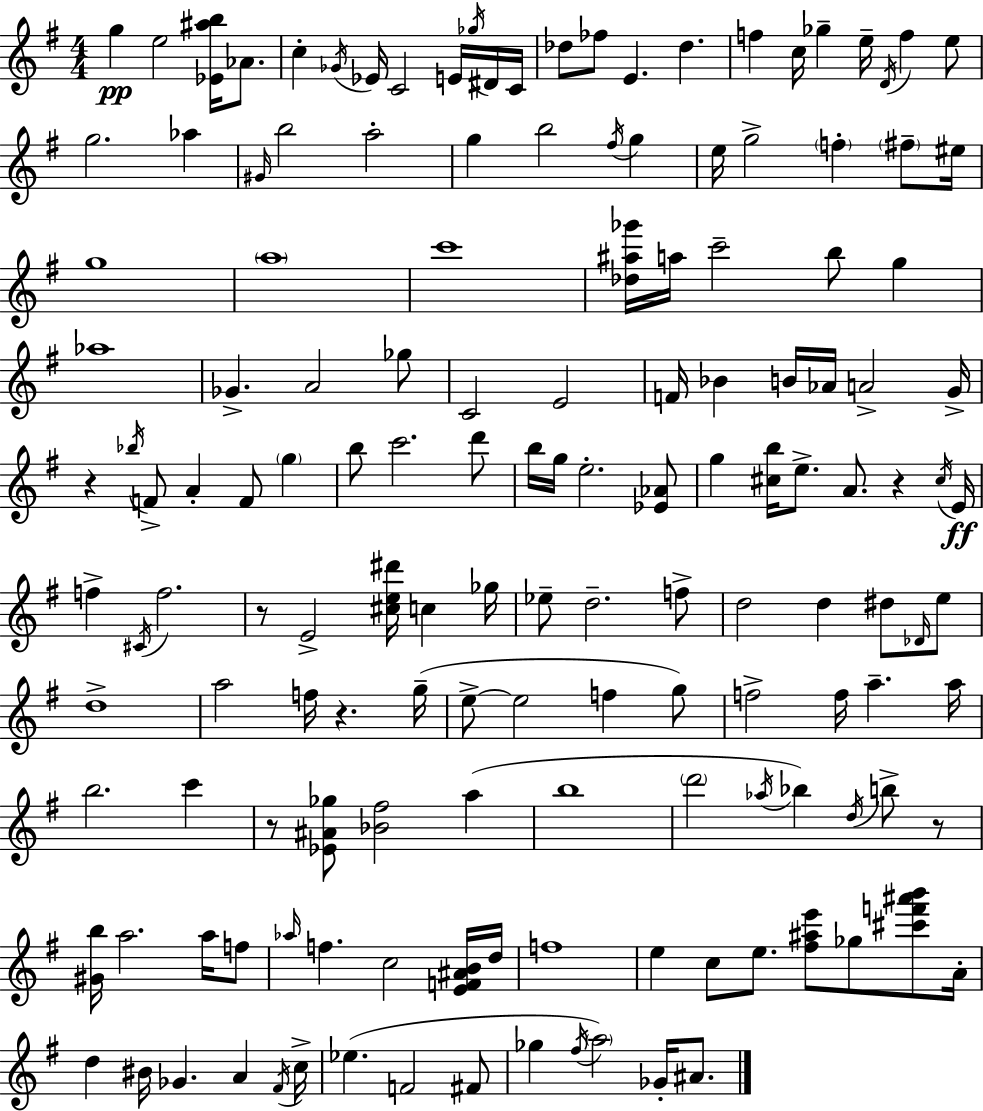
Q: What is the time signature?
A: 4/4